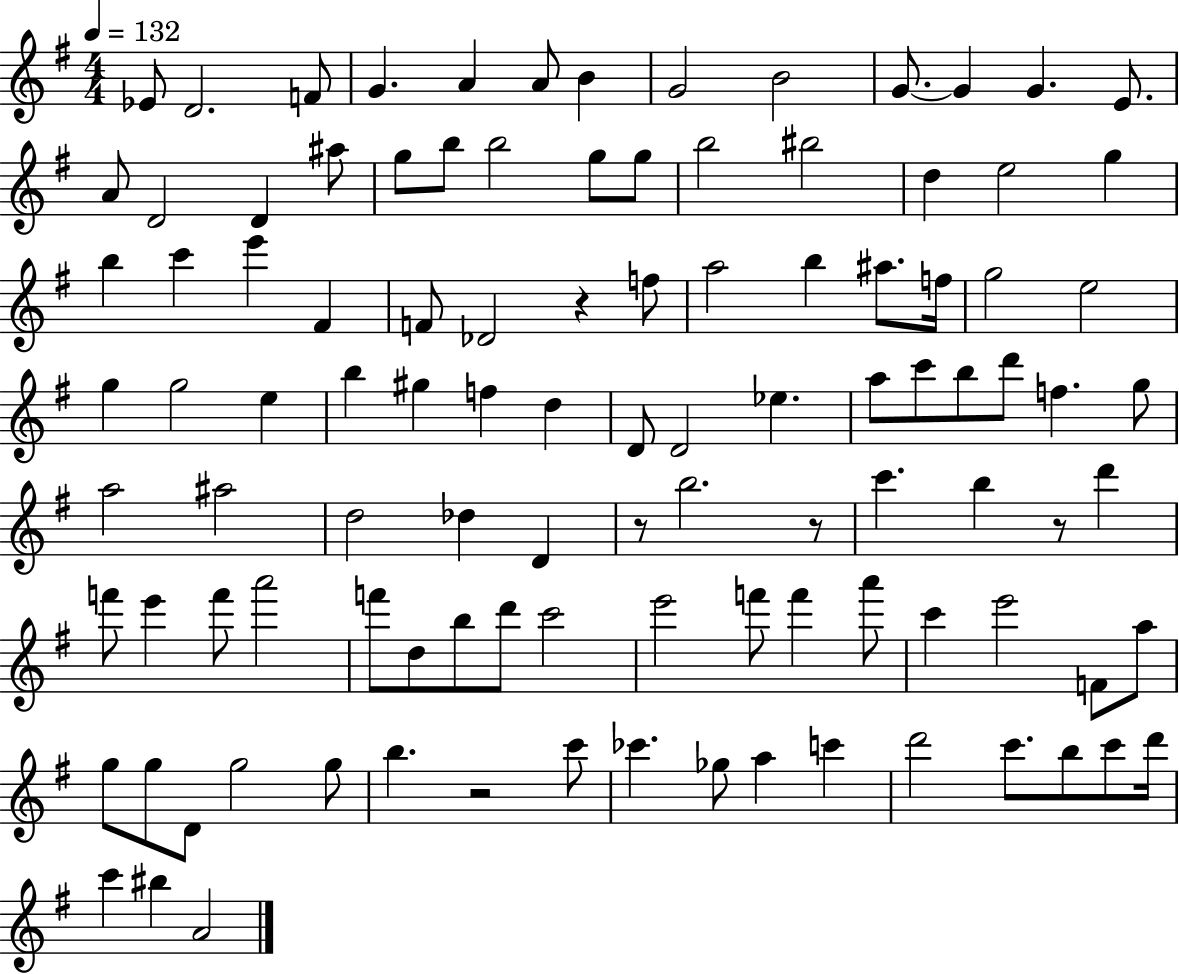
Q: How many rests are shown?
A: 5